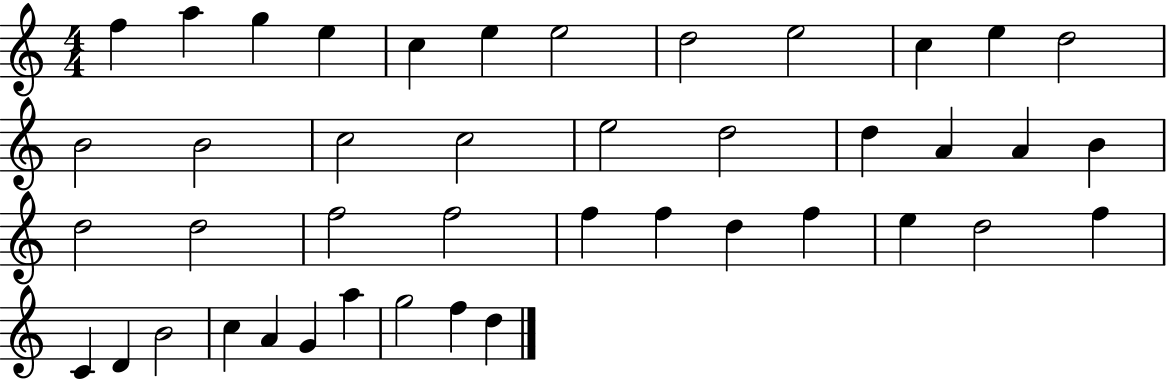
F5/q A5/q G5/q E5/q C5/q E5/q E5/h D5/h E5/h C5/q E5/q D5/h B4/h B4/h C5/h C5/h E5/h D5/h D5/q A4/q A4/q B4/q D5/h D5/h F5/h F5/h F5/q F5/q D5/q F5/q E5/q D5/h F5/q C4/q D4/q B4/h C5/q A4/q G4/q A5/q G5/h F5/q D5/q